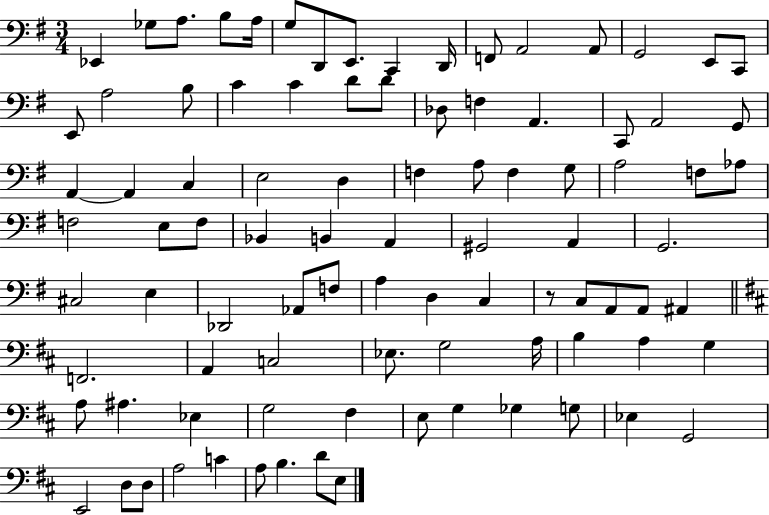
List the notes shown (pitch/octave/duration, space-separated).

Eb2/q Gb3/e A3/e. B3/e A3/s G3/e D2/e E2/e. C2/q D2/s F2/e A2/h A2/e G2/h E2/e C2/e E2/e A3/h B3/e C4/q C4/q D4/e D4/e Db3/e F3/q A2/q. C2/e A2/h G2/e A2/q A2/q C3/q E3/h D3/q F3/q A3/e F3/q G3/e A3/h F3/e Ab3/e F3/h E3/e F3/e Bb2/q B2/q A2/q G#2/h A2/q G2/h. C#3/h E3/q Db2/h Ab2/e F3/e A3/q D3/q C3/q R/e C3/e A2/e A2/e A#2/q F2/h. A2/q C3/h Eb3/e. G3/h A3/s B3/q A3/q G3/q A3/e A#3/q. Eb3/q G3/h F#3/q E3/e G3/q Gb3/q G3/e Eb3/q G2/h E2/h D3/e D3/e A3/h C4/q A3/e B3/q. D4/e E3/e